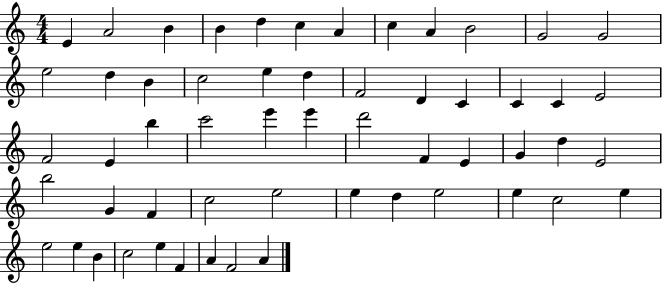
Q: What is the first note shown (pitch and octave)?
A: E4